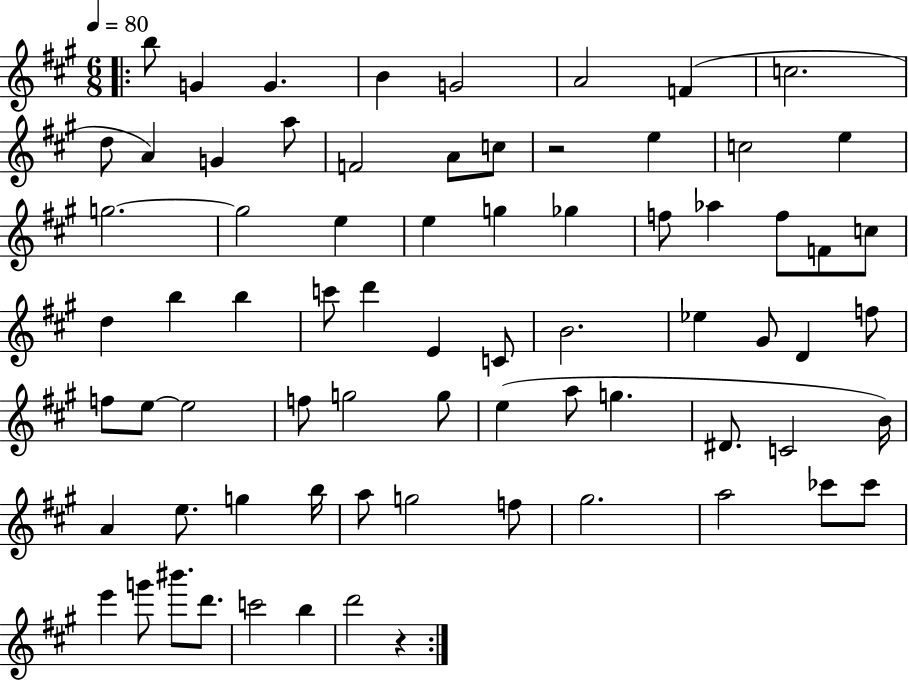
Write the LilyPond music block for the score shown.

{
  \clef treble
  \numericTimeSignature
  \time 6/8
  \key a \major
  \tempo 4 = 80
  \repeat volta 2 { \bar ".|:" b''8 g'4 g'4. | b'4 g'2 | a'2 f'4( | c''2. | \break d''8 a'4) g'4 a''8 | f'2 a'8 c''8 | r2 e''4 | c''2 e''4 | \break g''2.~ | g''2 e''4 | e''4 g''4 ges''4 | f''8 aes''4 f''8 f'8 c''8 | \break d''4 b''4 b''4 | c'''8 d'''4 e'4 c'8 | b'2. | ees''4 gis'8 d'4 f''8 | \break f''8 e''8~ e''2 | f''8 g''2 g''8 | e''4( a''8 g''4. | dis'8. c'2 b'16) | \break a'4 e''8. g''4 b''16 | a''8 g''2 f''8 | gis''2. | a''2 ces'''8 ces'''8 | \break e'''4 g'''8 bis'''8. d'''8. | c'''2 b''4 | d'''2 r4 | }
}